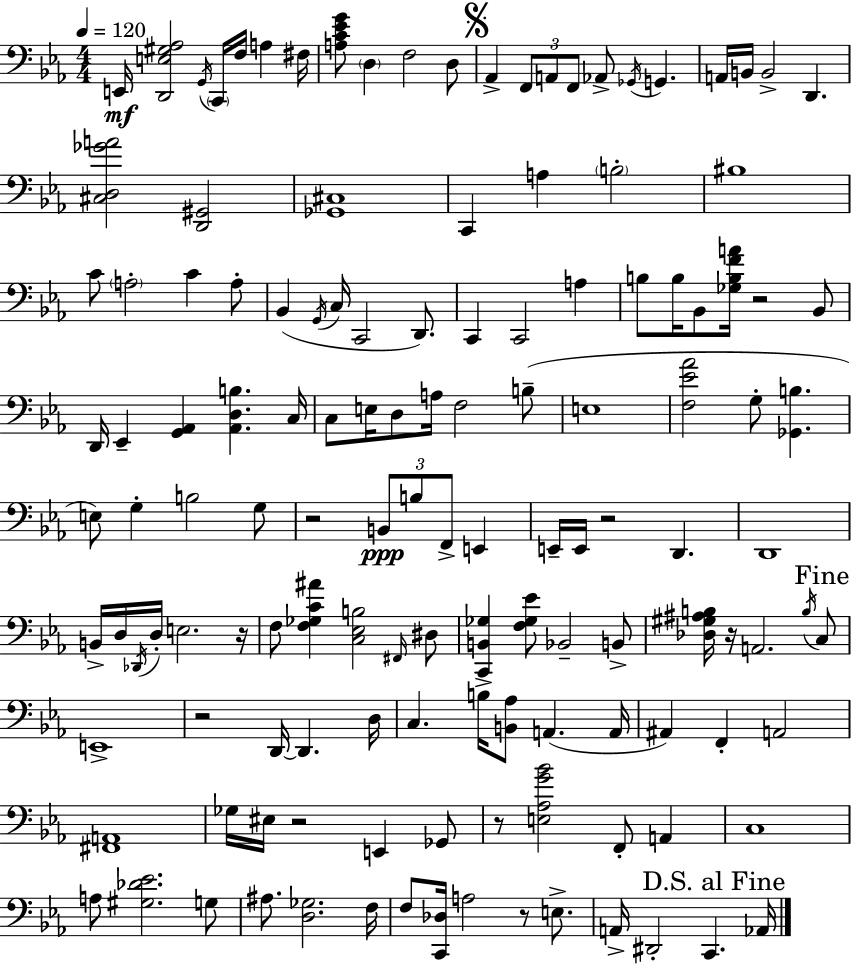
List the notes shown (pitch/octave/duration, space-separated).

E2/s [D2,E3,G#3,Ab3]/h {G2/s} C2/s F3/s A3/q F#3/s [A3,C4,Eb4,G4]/e D3/q F3/h D3/e Ab2/q 3(F2/e A2/e F2/e) Ab2/e {Gb2/s} G2/q. A2/s B2/s B2/h D2/q. [C#3,D3,Gb4,A4]/h [D2,G#2]/h [Gb2,C#3]/w C2/q A3/q B3/h B#3/w C4/e A3/h C4/q A3/e Bb2/q {G2/s} C3/s C2/h D2/e. C2/q C2/h A3/q B3/e B3/s Bb2/e [Gb3,B3,F4,A4]/s R/h Bb2/e D2/s Eb2/q [G2,Ab2]/q [Ab2,D3,B3]/q. C3/s C3/e E3/s D3/e A3/s F3/h B3/e E3/w [F3,Eb4,Ab4]/h G3/e [Gb2,B3]/q. E3/e G3/q B3/h G3/e R/h 3(B2/e B3/e F2/e) E2/q E2/s E2/s R/h D2/q. D2/w B2/s D3/s {Db2/s} D3/s E3/h. R/s F3/e [F3,Gb3,C4,A#4]/q [C3,Eb3,B3]/h {F#2/s} D#3/e [C2,B2,Gb3]/q [F3,Gb3,Eb4]/e Bb2/h B2/e [Db3,G#3,A#3,B3]/s R/s A2/h. {B3/s} C3/e E2/w R/h D2/s D2/q. D3/s C3/q. B3/s [B2,Ab3]/e A2/q. A2/s A#2/q F2/q A2/h [F#2,A2]/w Gb3/s E#3/s R/h E2/q Gb2/e R/e [E3,Ab3,G4,Bb4]/h F2/e A2/q C3/w A3/e [G#3,Db4,Eb4]/h. G3/e A#3/e. [D3,Gb3]/h. F3/s F3/e [C2,Db3]/s A3/h R/e E3/e. A2/s D#2/h C2/q. Ab2/s